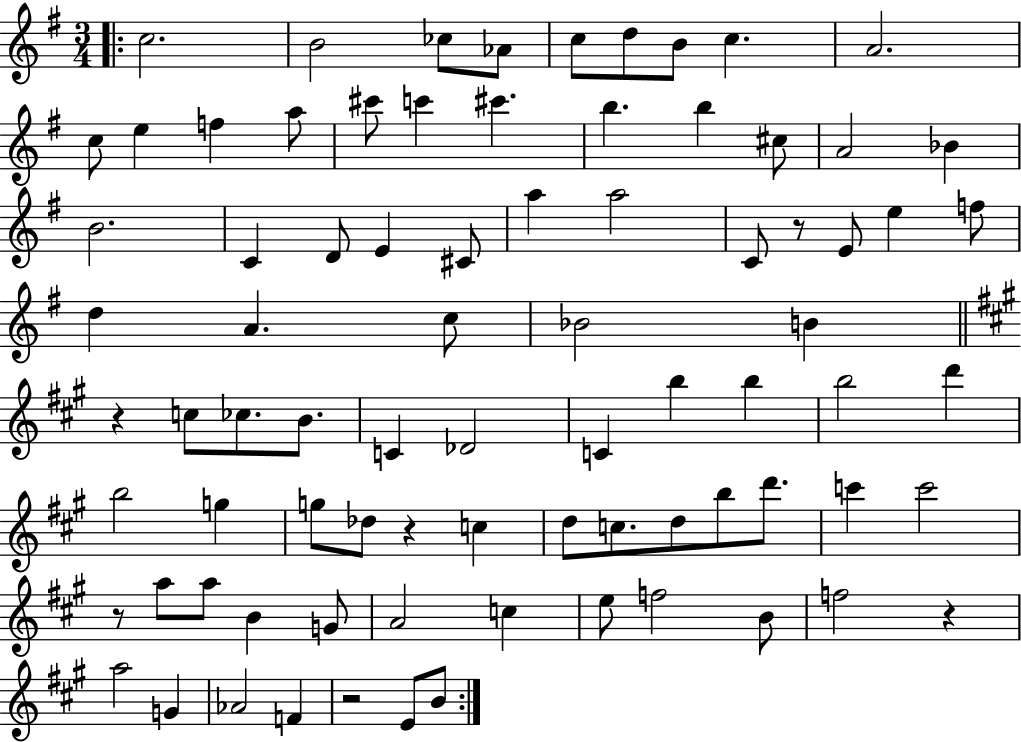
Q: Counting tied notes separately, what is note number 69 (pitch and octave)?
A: F5